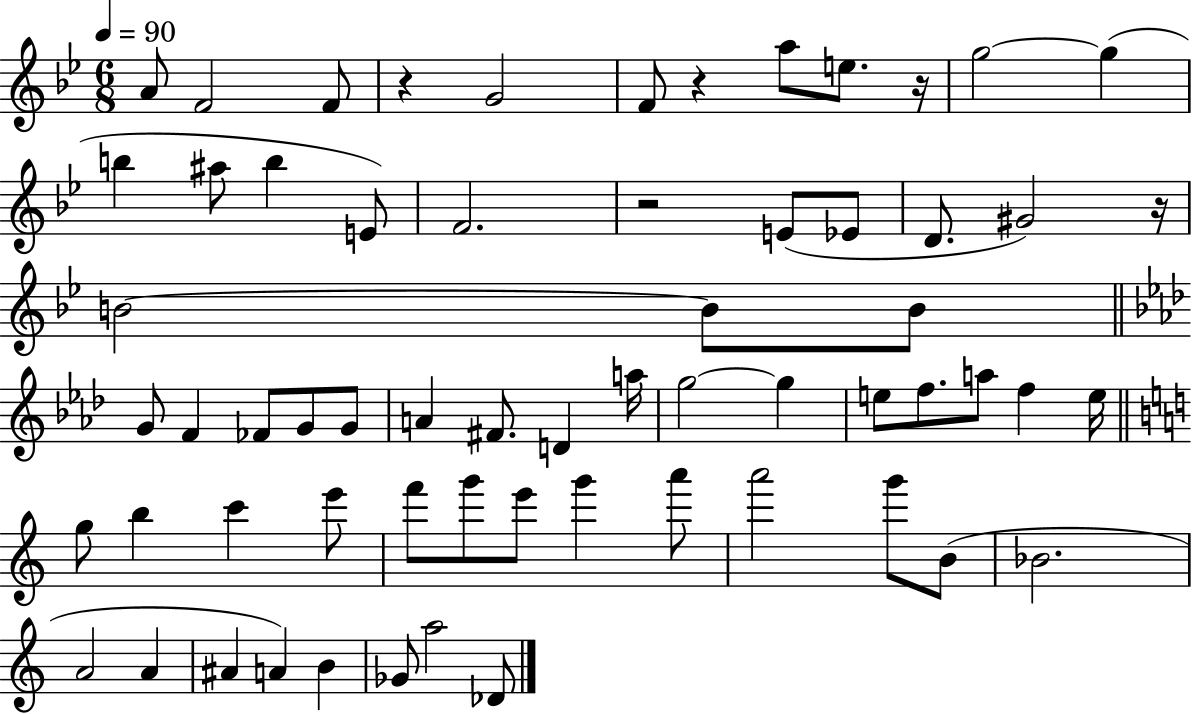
{
  \clef treble
  \numericTimeSignature
  \time 6/8
  \key bes \major
  \tempo 4 = 90
  a'8 f'2 f'8 | r4 g'2 | f'8 r4 a''8 e''8. r16 | g''2~ g''4( | \break b''4 ais''8 b''4 e'8) | f'2. | r2 e'8( ees'8 | d'8. gis'2) r16 | \break b'2~ b'8 b'8 | \bar "||" \break \key aes \major g'8 f'4 fes'8 g'8 g'8 | a'4 fis'8. d'4 a''16 | g''2~ g''4 | e''8 f''8. a''8 f''4 e''16 | \break \bar "||" \break \key c \major g''8 b''4 c'''4 e'''8 | f'''8 g'''8 e'''8 g'''4 a'''8 | a'''2 g'''8 b'8( | bes'2. | \break a'2 a'4 | ais'4 a'4) b'4 | ges'8 a''2 des'8 | \bar "|."
}